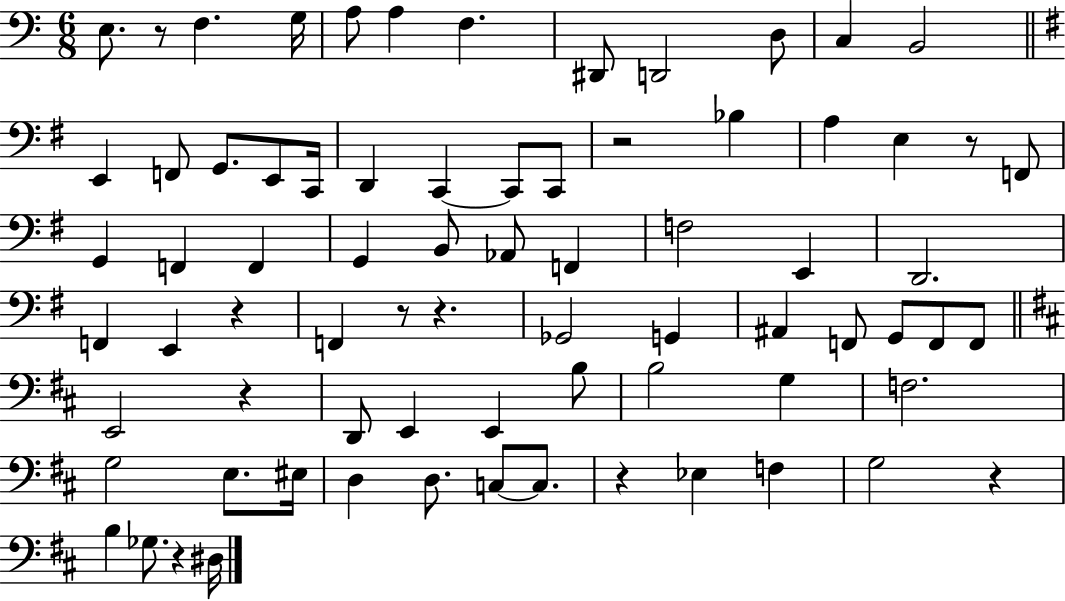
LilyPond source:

{
  \clef bass
  \numericTimeSignature
  \time 6/8
  \key c \major
  e8. r8 f4. g16 | a8 a4 f4. | dis,8 d,2 d8 | c4 b,2 | \break \bar "||" \break \key g \major e,4 f,8 g,8. e,8 c,16 | d,4 c,4~ c,8 c,8 | r2 bes4 | a4 e4 r8 f,8 | \break g,4 f,4 f,4 | g,4 b,8 aes,8 f,4 | f2 e,4 | d,2. | \break f,4 e,4 r4 | f,4 r8 r4. | ges,2 g,4 | ais,4 f,8 g,8 f,8 f,8 | \break \bar "||" \break \key d \major e,2 r4 | d,8 e,4 e,4 b8 | b2 g4 | f2. | \break g2 e8. eis16 | d4 d8. c8~ c8. | r4 ees4 f4 | g2 r4 | \break b4 ges8. r4 dis16 | \bar "|."
}